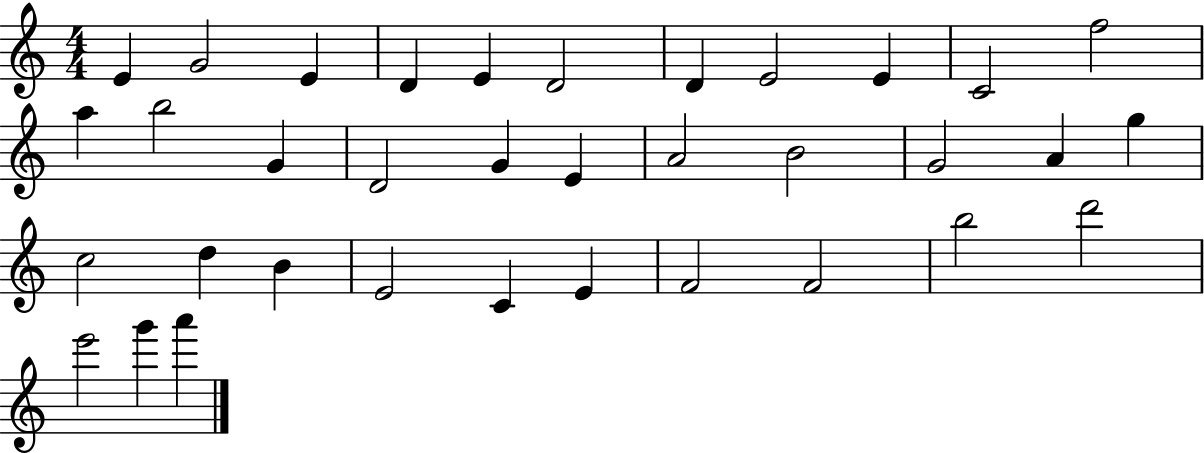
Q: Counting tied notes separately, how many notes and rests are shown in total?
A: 35